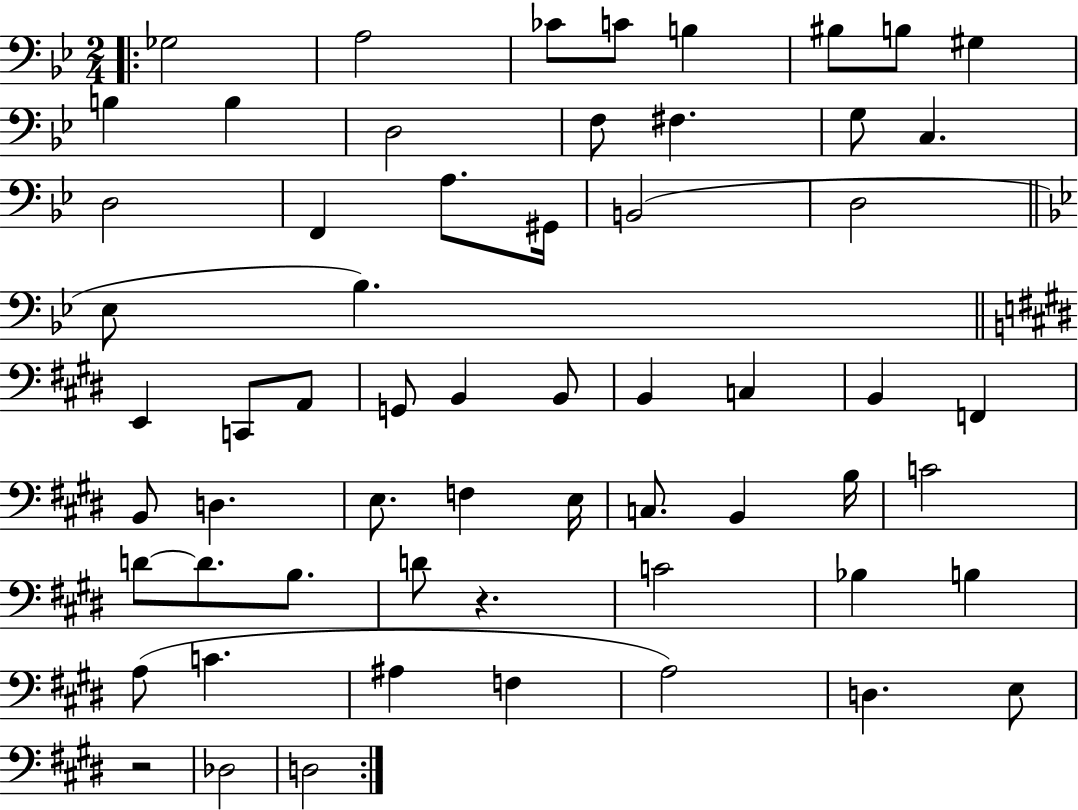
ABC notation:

X:1
T:
M:2/4
L:1/8
K:Bb clef=bass
|: _G,4 | A,4 | _C =C =B,2 | ^B, =B, ^G,2 |
=B,2 =B,2 | D,4 | F, ^F,3 | G, C,3 |
D,4 | F,,2 A,3/2 ^G,,/2 | (=B,,4 | D,4 ||
K:Gm clef=bass
E, B,3) ||
K:E clef=bass
E,,2 =C,, A,, | =G,, B,,2 B,, | B,,2 =C,2 | B,,2 =F,,2 |
B,, =D,3 | E,3/2 =F,2 E,/2 | =C,3/2 B,,2 B,/2 | =C4 |
=D- =D3/2 B,3/2 | =D z3 | =C4 | _B,2 =B,2 |
(A, =C3 | ^A,2 =F,2 | A,4) | =D,3 E, |
z4 | _D,4 | =D,4 :|